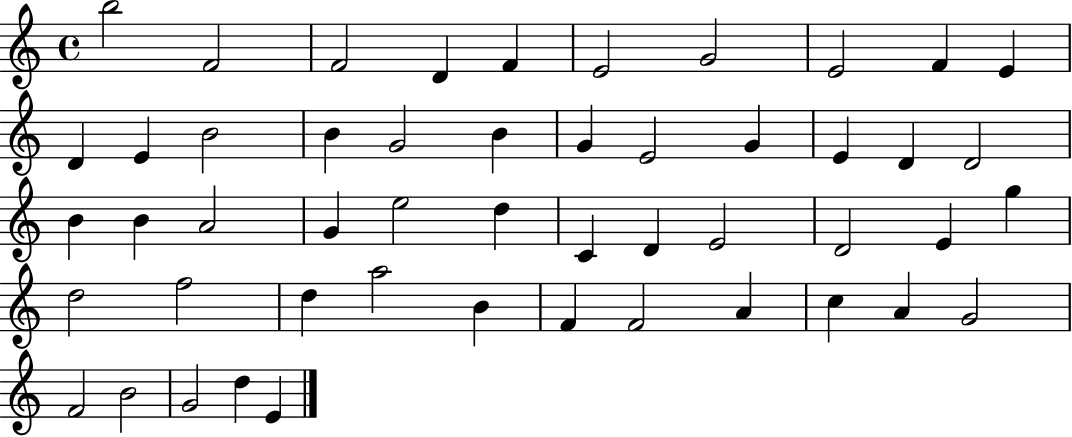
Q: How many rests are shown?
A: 0